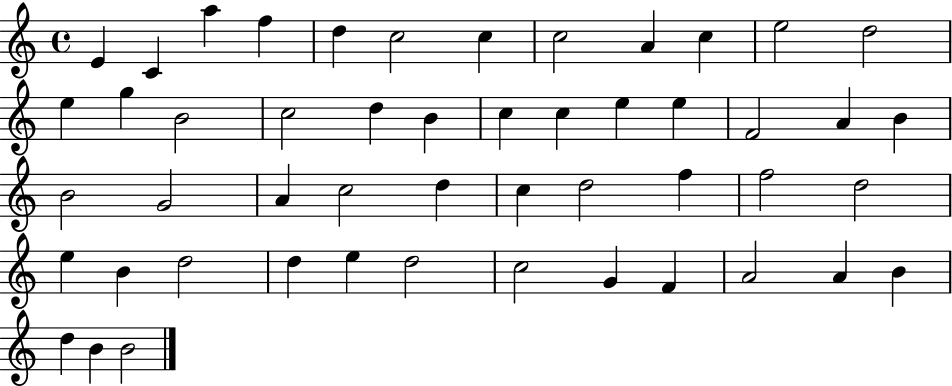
{
  \clef treble
  \time 4/4
  \defaultTimeSignature
  \key c \major
  e'4 c'4 a''4 f''4 | d''4 c''2 c''4 | c''2 a'4 c''4 | e''2 d''2 | \break e''4 g''4 b'2 | c''2 d''4 b'4 | c''4 c''4 e''4 e''4 | f'2 a'4 b'4 | \break b'2 g'2 | a'4 c''2 d''4 | c''4 d''2 f''4 | f''2 d''2 | \break e''4 b'4 d''2 | d''4 e''4 d''2 | c''2 g'4 f'4 | a'2 a'4 b'4 | \break d''4 b'4 b'2 | \bar "|."
}